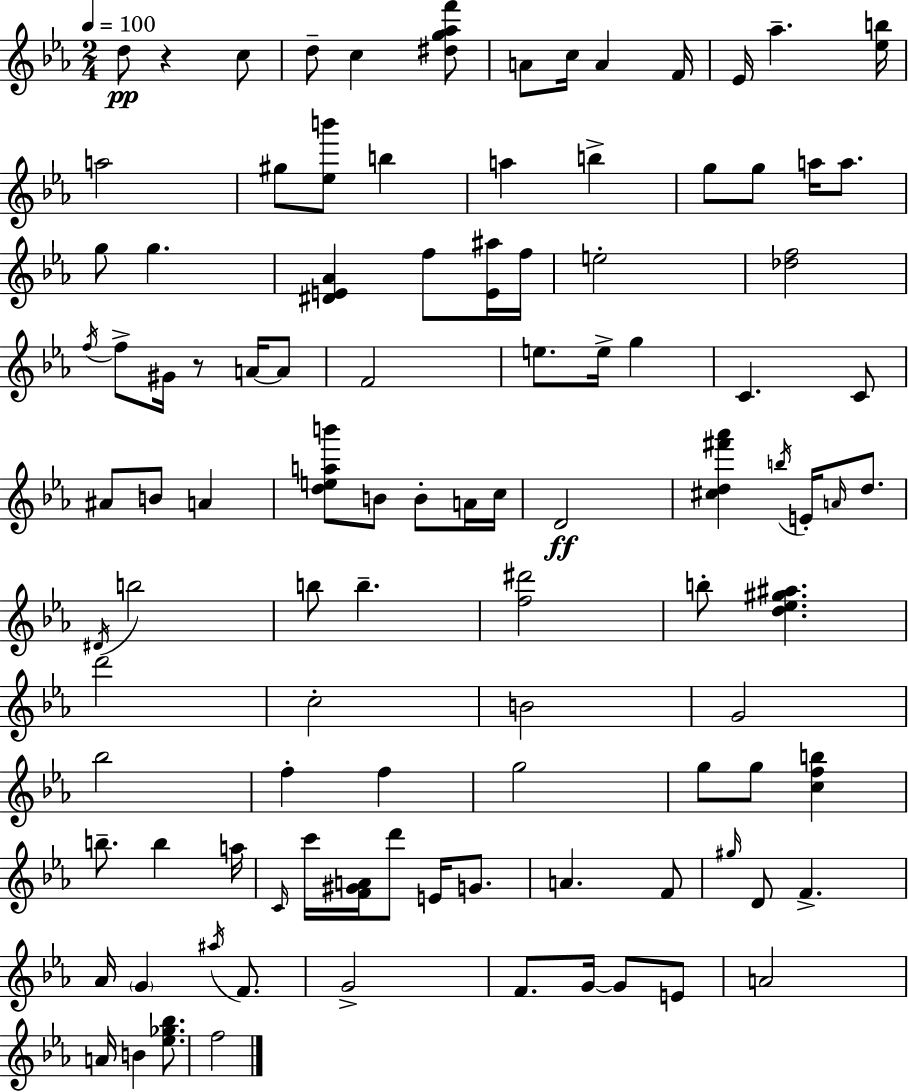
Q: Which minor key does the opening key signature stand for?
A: C minor